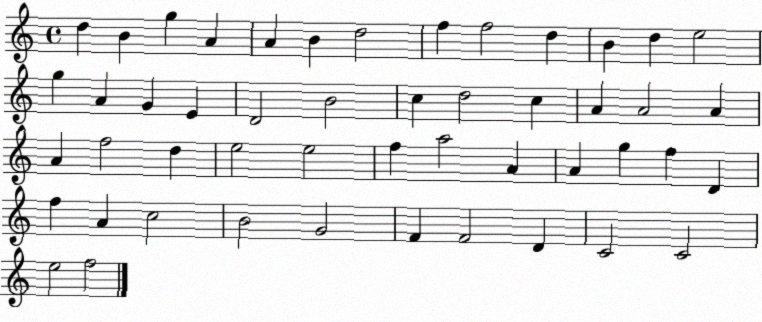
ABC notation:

X:1
T:
M:C
L:1/8
K:C
d2 B2 g2 A2 | A2 B2 d4 | f2 f4 d2 | B2 d2 e4 |
g2 A2 G2 E2 | D4 B4 | c2 d4 c2 | A2 A4 A2 |
A2 f4 d2 | e4 e4 | f2 a4 A2 | A2 g2 f2 D2 |
f2 A2 c4 | B4 G4 | F2 F4 D2 | C4 C4 |
e4 f4 |]